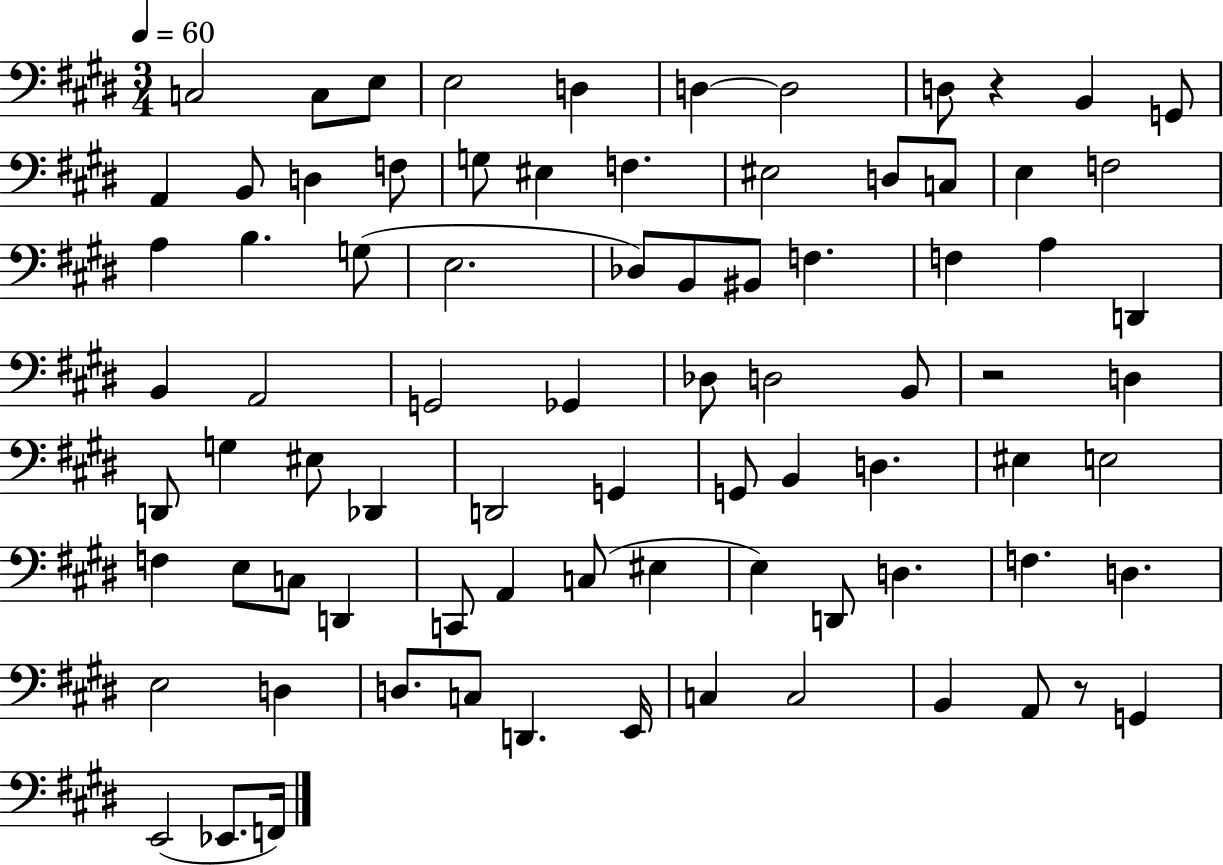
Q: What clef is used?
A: bass